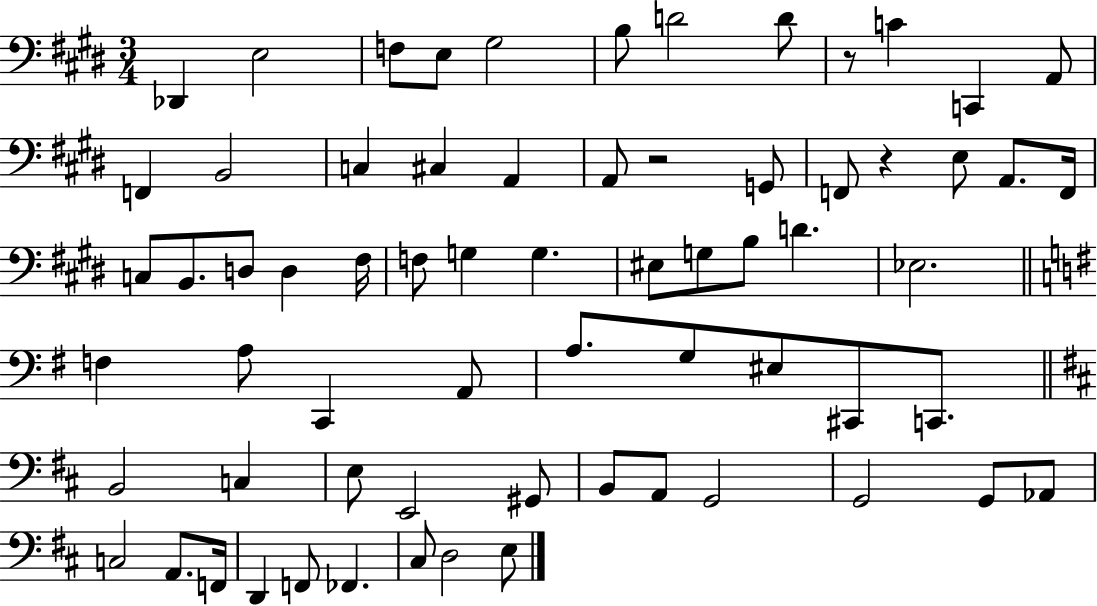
{
  \clef bass
  \numericTimeSignature
  \time 3/4
  \key e \major
  des,4 e2 | f8 e8 gis2 | b8 d'2 d'8 | r8 c'4 c,4 a,8 | \break f,4 b,2 | c4 cis4 a,4 | a,8 r2 g,8 | f,8 r4 e8 a,8. f,16 | \break c8 b,8. d8 d4 fis16 | f8 g4 g4. | eis8 g8 b8 d'4. | ees2. | \break \bar "||" \break \key g \major f4 a8 c,4 a,8 | a8. g8 eis8 cis,8 c,8. | \bar "||" \break \key b \minor b,2 c4 | e8 e,2 gis,8 | b,8 a,8 g,2 | g,2 g,8 aes,8 | \break c2 a,8. f,16 | d,4 f,8 fes,4. | cis8 d2 e8 | \bar "|."
}